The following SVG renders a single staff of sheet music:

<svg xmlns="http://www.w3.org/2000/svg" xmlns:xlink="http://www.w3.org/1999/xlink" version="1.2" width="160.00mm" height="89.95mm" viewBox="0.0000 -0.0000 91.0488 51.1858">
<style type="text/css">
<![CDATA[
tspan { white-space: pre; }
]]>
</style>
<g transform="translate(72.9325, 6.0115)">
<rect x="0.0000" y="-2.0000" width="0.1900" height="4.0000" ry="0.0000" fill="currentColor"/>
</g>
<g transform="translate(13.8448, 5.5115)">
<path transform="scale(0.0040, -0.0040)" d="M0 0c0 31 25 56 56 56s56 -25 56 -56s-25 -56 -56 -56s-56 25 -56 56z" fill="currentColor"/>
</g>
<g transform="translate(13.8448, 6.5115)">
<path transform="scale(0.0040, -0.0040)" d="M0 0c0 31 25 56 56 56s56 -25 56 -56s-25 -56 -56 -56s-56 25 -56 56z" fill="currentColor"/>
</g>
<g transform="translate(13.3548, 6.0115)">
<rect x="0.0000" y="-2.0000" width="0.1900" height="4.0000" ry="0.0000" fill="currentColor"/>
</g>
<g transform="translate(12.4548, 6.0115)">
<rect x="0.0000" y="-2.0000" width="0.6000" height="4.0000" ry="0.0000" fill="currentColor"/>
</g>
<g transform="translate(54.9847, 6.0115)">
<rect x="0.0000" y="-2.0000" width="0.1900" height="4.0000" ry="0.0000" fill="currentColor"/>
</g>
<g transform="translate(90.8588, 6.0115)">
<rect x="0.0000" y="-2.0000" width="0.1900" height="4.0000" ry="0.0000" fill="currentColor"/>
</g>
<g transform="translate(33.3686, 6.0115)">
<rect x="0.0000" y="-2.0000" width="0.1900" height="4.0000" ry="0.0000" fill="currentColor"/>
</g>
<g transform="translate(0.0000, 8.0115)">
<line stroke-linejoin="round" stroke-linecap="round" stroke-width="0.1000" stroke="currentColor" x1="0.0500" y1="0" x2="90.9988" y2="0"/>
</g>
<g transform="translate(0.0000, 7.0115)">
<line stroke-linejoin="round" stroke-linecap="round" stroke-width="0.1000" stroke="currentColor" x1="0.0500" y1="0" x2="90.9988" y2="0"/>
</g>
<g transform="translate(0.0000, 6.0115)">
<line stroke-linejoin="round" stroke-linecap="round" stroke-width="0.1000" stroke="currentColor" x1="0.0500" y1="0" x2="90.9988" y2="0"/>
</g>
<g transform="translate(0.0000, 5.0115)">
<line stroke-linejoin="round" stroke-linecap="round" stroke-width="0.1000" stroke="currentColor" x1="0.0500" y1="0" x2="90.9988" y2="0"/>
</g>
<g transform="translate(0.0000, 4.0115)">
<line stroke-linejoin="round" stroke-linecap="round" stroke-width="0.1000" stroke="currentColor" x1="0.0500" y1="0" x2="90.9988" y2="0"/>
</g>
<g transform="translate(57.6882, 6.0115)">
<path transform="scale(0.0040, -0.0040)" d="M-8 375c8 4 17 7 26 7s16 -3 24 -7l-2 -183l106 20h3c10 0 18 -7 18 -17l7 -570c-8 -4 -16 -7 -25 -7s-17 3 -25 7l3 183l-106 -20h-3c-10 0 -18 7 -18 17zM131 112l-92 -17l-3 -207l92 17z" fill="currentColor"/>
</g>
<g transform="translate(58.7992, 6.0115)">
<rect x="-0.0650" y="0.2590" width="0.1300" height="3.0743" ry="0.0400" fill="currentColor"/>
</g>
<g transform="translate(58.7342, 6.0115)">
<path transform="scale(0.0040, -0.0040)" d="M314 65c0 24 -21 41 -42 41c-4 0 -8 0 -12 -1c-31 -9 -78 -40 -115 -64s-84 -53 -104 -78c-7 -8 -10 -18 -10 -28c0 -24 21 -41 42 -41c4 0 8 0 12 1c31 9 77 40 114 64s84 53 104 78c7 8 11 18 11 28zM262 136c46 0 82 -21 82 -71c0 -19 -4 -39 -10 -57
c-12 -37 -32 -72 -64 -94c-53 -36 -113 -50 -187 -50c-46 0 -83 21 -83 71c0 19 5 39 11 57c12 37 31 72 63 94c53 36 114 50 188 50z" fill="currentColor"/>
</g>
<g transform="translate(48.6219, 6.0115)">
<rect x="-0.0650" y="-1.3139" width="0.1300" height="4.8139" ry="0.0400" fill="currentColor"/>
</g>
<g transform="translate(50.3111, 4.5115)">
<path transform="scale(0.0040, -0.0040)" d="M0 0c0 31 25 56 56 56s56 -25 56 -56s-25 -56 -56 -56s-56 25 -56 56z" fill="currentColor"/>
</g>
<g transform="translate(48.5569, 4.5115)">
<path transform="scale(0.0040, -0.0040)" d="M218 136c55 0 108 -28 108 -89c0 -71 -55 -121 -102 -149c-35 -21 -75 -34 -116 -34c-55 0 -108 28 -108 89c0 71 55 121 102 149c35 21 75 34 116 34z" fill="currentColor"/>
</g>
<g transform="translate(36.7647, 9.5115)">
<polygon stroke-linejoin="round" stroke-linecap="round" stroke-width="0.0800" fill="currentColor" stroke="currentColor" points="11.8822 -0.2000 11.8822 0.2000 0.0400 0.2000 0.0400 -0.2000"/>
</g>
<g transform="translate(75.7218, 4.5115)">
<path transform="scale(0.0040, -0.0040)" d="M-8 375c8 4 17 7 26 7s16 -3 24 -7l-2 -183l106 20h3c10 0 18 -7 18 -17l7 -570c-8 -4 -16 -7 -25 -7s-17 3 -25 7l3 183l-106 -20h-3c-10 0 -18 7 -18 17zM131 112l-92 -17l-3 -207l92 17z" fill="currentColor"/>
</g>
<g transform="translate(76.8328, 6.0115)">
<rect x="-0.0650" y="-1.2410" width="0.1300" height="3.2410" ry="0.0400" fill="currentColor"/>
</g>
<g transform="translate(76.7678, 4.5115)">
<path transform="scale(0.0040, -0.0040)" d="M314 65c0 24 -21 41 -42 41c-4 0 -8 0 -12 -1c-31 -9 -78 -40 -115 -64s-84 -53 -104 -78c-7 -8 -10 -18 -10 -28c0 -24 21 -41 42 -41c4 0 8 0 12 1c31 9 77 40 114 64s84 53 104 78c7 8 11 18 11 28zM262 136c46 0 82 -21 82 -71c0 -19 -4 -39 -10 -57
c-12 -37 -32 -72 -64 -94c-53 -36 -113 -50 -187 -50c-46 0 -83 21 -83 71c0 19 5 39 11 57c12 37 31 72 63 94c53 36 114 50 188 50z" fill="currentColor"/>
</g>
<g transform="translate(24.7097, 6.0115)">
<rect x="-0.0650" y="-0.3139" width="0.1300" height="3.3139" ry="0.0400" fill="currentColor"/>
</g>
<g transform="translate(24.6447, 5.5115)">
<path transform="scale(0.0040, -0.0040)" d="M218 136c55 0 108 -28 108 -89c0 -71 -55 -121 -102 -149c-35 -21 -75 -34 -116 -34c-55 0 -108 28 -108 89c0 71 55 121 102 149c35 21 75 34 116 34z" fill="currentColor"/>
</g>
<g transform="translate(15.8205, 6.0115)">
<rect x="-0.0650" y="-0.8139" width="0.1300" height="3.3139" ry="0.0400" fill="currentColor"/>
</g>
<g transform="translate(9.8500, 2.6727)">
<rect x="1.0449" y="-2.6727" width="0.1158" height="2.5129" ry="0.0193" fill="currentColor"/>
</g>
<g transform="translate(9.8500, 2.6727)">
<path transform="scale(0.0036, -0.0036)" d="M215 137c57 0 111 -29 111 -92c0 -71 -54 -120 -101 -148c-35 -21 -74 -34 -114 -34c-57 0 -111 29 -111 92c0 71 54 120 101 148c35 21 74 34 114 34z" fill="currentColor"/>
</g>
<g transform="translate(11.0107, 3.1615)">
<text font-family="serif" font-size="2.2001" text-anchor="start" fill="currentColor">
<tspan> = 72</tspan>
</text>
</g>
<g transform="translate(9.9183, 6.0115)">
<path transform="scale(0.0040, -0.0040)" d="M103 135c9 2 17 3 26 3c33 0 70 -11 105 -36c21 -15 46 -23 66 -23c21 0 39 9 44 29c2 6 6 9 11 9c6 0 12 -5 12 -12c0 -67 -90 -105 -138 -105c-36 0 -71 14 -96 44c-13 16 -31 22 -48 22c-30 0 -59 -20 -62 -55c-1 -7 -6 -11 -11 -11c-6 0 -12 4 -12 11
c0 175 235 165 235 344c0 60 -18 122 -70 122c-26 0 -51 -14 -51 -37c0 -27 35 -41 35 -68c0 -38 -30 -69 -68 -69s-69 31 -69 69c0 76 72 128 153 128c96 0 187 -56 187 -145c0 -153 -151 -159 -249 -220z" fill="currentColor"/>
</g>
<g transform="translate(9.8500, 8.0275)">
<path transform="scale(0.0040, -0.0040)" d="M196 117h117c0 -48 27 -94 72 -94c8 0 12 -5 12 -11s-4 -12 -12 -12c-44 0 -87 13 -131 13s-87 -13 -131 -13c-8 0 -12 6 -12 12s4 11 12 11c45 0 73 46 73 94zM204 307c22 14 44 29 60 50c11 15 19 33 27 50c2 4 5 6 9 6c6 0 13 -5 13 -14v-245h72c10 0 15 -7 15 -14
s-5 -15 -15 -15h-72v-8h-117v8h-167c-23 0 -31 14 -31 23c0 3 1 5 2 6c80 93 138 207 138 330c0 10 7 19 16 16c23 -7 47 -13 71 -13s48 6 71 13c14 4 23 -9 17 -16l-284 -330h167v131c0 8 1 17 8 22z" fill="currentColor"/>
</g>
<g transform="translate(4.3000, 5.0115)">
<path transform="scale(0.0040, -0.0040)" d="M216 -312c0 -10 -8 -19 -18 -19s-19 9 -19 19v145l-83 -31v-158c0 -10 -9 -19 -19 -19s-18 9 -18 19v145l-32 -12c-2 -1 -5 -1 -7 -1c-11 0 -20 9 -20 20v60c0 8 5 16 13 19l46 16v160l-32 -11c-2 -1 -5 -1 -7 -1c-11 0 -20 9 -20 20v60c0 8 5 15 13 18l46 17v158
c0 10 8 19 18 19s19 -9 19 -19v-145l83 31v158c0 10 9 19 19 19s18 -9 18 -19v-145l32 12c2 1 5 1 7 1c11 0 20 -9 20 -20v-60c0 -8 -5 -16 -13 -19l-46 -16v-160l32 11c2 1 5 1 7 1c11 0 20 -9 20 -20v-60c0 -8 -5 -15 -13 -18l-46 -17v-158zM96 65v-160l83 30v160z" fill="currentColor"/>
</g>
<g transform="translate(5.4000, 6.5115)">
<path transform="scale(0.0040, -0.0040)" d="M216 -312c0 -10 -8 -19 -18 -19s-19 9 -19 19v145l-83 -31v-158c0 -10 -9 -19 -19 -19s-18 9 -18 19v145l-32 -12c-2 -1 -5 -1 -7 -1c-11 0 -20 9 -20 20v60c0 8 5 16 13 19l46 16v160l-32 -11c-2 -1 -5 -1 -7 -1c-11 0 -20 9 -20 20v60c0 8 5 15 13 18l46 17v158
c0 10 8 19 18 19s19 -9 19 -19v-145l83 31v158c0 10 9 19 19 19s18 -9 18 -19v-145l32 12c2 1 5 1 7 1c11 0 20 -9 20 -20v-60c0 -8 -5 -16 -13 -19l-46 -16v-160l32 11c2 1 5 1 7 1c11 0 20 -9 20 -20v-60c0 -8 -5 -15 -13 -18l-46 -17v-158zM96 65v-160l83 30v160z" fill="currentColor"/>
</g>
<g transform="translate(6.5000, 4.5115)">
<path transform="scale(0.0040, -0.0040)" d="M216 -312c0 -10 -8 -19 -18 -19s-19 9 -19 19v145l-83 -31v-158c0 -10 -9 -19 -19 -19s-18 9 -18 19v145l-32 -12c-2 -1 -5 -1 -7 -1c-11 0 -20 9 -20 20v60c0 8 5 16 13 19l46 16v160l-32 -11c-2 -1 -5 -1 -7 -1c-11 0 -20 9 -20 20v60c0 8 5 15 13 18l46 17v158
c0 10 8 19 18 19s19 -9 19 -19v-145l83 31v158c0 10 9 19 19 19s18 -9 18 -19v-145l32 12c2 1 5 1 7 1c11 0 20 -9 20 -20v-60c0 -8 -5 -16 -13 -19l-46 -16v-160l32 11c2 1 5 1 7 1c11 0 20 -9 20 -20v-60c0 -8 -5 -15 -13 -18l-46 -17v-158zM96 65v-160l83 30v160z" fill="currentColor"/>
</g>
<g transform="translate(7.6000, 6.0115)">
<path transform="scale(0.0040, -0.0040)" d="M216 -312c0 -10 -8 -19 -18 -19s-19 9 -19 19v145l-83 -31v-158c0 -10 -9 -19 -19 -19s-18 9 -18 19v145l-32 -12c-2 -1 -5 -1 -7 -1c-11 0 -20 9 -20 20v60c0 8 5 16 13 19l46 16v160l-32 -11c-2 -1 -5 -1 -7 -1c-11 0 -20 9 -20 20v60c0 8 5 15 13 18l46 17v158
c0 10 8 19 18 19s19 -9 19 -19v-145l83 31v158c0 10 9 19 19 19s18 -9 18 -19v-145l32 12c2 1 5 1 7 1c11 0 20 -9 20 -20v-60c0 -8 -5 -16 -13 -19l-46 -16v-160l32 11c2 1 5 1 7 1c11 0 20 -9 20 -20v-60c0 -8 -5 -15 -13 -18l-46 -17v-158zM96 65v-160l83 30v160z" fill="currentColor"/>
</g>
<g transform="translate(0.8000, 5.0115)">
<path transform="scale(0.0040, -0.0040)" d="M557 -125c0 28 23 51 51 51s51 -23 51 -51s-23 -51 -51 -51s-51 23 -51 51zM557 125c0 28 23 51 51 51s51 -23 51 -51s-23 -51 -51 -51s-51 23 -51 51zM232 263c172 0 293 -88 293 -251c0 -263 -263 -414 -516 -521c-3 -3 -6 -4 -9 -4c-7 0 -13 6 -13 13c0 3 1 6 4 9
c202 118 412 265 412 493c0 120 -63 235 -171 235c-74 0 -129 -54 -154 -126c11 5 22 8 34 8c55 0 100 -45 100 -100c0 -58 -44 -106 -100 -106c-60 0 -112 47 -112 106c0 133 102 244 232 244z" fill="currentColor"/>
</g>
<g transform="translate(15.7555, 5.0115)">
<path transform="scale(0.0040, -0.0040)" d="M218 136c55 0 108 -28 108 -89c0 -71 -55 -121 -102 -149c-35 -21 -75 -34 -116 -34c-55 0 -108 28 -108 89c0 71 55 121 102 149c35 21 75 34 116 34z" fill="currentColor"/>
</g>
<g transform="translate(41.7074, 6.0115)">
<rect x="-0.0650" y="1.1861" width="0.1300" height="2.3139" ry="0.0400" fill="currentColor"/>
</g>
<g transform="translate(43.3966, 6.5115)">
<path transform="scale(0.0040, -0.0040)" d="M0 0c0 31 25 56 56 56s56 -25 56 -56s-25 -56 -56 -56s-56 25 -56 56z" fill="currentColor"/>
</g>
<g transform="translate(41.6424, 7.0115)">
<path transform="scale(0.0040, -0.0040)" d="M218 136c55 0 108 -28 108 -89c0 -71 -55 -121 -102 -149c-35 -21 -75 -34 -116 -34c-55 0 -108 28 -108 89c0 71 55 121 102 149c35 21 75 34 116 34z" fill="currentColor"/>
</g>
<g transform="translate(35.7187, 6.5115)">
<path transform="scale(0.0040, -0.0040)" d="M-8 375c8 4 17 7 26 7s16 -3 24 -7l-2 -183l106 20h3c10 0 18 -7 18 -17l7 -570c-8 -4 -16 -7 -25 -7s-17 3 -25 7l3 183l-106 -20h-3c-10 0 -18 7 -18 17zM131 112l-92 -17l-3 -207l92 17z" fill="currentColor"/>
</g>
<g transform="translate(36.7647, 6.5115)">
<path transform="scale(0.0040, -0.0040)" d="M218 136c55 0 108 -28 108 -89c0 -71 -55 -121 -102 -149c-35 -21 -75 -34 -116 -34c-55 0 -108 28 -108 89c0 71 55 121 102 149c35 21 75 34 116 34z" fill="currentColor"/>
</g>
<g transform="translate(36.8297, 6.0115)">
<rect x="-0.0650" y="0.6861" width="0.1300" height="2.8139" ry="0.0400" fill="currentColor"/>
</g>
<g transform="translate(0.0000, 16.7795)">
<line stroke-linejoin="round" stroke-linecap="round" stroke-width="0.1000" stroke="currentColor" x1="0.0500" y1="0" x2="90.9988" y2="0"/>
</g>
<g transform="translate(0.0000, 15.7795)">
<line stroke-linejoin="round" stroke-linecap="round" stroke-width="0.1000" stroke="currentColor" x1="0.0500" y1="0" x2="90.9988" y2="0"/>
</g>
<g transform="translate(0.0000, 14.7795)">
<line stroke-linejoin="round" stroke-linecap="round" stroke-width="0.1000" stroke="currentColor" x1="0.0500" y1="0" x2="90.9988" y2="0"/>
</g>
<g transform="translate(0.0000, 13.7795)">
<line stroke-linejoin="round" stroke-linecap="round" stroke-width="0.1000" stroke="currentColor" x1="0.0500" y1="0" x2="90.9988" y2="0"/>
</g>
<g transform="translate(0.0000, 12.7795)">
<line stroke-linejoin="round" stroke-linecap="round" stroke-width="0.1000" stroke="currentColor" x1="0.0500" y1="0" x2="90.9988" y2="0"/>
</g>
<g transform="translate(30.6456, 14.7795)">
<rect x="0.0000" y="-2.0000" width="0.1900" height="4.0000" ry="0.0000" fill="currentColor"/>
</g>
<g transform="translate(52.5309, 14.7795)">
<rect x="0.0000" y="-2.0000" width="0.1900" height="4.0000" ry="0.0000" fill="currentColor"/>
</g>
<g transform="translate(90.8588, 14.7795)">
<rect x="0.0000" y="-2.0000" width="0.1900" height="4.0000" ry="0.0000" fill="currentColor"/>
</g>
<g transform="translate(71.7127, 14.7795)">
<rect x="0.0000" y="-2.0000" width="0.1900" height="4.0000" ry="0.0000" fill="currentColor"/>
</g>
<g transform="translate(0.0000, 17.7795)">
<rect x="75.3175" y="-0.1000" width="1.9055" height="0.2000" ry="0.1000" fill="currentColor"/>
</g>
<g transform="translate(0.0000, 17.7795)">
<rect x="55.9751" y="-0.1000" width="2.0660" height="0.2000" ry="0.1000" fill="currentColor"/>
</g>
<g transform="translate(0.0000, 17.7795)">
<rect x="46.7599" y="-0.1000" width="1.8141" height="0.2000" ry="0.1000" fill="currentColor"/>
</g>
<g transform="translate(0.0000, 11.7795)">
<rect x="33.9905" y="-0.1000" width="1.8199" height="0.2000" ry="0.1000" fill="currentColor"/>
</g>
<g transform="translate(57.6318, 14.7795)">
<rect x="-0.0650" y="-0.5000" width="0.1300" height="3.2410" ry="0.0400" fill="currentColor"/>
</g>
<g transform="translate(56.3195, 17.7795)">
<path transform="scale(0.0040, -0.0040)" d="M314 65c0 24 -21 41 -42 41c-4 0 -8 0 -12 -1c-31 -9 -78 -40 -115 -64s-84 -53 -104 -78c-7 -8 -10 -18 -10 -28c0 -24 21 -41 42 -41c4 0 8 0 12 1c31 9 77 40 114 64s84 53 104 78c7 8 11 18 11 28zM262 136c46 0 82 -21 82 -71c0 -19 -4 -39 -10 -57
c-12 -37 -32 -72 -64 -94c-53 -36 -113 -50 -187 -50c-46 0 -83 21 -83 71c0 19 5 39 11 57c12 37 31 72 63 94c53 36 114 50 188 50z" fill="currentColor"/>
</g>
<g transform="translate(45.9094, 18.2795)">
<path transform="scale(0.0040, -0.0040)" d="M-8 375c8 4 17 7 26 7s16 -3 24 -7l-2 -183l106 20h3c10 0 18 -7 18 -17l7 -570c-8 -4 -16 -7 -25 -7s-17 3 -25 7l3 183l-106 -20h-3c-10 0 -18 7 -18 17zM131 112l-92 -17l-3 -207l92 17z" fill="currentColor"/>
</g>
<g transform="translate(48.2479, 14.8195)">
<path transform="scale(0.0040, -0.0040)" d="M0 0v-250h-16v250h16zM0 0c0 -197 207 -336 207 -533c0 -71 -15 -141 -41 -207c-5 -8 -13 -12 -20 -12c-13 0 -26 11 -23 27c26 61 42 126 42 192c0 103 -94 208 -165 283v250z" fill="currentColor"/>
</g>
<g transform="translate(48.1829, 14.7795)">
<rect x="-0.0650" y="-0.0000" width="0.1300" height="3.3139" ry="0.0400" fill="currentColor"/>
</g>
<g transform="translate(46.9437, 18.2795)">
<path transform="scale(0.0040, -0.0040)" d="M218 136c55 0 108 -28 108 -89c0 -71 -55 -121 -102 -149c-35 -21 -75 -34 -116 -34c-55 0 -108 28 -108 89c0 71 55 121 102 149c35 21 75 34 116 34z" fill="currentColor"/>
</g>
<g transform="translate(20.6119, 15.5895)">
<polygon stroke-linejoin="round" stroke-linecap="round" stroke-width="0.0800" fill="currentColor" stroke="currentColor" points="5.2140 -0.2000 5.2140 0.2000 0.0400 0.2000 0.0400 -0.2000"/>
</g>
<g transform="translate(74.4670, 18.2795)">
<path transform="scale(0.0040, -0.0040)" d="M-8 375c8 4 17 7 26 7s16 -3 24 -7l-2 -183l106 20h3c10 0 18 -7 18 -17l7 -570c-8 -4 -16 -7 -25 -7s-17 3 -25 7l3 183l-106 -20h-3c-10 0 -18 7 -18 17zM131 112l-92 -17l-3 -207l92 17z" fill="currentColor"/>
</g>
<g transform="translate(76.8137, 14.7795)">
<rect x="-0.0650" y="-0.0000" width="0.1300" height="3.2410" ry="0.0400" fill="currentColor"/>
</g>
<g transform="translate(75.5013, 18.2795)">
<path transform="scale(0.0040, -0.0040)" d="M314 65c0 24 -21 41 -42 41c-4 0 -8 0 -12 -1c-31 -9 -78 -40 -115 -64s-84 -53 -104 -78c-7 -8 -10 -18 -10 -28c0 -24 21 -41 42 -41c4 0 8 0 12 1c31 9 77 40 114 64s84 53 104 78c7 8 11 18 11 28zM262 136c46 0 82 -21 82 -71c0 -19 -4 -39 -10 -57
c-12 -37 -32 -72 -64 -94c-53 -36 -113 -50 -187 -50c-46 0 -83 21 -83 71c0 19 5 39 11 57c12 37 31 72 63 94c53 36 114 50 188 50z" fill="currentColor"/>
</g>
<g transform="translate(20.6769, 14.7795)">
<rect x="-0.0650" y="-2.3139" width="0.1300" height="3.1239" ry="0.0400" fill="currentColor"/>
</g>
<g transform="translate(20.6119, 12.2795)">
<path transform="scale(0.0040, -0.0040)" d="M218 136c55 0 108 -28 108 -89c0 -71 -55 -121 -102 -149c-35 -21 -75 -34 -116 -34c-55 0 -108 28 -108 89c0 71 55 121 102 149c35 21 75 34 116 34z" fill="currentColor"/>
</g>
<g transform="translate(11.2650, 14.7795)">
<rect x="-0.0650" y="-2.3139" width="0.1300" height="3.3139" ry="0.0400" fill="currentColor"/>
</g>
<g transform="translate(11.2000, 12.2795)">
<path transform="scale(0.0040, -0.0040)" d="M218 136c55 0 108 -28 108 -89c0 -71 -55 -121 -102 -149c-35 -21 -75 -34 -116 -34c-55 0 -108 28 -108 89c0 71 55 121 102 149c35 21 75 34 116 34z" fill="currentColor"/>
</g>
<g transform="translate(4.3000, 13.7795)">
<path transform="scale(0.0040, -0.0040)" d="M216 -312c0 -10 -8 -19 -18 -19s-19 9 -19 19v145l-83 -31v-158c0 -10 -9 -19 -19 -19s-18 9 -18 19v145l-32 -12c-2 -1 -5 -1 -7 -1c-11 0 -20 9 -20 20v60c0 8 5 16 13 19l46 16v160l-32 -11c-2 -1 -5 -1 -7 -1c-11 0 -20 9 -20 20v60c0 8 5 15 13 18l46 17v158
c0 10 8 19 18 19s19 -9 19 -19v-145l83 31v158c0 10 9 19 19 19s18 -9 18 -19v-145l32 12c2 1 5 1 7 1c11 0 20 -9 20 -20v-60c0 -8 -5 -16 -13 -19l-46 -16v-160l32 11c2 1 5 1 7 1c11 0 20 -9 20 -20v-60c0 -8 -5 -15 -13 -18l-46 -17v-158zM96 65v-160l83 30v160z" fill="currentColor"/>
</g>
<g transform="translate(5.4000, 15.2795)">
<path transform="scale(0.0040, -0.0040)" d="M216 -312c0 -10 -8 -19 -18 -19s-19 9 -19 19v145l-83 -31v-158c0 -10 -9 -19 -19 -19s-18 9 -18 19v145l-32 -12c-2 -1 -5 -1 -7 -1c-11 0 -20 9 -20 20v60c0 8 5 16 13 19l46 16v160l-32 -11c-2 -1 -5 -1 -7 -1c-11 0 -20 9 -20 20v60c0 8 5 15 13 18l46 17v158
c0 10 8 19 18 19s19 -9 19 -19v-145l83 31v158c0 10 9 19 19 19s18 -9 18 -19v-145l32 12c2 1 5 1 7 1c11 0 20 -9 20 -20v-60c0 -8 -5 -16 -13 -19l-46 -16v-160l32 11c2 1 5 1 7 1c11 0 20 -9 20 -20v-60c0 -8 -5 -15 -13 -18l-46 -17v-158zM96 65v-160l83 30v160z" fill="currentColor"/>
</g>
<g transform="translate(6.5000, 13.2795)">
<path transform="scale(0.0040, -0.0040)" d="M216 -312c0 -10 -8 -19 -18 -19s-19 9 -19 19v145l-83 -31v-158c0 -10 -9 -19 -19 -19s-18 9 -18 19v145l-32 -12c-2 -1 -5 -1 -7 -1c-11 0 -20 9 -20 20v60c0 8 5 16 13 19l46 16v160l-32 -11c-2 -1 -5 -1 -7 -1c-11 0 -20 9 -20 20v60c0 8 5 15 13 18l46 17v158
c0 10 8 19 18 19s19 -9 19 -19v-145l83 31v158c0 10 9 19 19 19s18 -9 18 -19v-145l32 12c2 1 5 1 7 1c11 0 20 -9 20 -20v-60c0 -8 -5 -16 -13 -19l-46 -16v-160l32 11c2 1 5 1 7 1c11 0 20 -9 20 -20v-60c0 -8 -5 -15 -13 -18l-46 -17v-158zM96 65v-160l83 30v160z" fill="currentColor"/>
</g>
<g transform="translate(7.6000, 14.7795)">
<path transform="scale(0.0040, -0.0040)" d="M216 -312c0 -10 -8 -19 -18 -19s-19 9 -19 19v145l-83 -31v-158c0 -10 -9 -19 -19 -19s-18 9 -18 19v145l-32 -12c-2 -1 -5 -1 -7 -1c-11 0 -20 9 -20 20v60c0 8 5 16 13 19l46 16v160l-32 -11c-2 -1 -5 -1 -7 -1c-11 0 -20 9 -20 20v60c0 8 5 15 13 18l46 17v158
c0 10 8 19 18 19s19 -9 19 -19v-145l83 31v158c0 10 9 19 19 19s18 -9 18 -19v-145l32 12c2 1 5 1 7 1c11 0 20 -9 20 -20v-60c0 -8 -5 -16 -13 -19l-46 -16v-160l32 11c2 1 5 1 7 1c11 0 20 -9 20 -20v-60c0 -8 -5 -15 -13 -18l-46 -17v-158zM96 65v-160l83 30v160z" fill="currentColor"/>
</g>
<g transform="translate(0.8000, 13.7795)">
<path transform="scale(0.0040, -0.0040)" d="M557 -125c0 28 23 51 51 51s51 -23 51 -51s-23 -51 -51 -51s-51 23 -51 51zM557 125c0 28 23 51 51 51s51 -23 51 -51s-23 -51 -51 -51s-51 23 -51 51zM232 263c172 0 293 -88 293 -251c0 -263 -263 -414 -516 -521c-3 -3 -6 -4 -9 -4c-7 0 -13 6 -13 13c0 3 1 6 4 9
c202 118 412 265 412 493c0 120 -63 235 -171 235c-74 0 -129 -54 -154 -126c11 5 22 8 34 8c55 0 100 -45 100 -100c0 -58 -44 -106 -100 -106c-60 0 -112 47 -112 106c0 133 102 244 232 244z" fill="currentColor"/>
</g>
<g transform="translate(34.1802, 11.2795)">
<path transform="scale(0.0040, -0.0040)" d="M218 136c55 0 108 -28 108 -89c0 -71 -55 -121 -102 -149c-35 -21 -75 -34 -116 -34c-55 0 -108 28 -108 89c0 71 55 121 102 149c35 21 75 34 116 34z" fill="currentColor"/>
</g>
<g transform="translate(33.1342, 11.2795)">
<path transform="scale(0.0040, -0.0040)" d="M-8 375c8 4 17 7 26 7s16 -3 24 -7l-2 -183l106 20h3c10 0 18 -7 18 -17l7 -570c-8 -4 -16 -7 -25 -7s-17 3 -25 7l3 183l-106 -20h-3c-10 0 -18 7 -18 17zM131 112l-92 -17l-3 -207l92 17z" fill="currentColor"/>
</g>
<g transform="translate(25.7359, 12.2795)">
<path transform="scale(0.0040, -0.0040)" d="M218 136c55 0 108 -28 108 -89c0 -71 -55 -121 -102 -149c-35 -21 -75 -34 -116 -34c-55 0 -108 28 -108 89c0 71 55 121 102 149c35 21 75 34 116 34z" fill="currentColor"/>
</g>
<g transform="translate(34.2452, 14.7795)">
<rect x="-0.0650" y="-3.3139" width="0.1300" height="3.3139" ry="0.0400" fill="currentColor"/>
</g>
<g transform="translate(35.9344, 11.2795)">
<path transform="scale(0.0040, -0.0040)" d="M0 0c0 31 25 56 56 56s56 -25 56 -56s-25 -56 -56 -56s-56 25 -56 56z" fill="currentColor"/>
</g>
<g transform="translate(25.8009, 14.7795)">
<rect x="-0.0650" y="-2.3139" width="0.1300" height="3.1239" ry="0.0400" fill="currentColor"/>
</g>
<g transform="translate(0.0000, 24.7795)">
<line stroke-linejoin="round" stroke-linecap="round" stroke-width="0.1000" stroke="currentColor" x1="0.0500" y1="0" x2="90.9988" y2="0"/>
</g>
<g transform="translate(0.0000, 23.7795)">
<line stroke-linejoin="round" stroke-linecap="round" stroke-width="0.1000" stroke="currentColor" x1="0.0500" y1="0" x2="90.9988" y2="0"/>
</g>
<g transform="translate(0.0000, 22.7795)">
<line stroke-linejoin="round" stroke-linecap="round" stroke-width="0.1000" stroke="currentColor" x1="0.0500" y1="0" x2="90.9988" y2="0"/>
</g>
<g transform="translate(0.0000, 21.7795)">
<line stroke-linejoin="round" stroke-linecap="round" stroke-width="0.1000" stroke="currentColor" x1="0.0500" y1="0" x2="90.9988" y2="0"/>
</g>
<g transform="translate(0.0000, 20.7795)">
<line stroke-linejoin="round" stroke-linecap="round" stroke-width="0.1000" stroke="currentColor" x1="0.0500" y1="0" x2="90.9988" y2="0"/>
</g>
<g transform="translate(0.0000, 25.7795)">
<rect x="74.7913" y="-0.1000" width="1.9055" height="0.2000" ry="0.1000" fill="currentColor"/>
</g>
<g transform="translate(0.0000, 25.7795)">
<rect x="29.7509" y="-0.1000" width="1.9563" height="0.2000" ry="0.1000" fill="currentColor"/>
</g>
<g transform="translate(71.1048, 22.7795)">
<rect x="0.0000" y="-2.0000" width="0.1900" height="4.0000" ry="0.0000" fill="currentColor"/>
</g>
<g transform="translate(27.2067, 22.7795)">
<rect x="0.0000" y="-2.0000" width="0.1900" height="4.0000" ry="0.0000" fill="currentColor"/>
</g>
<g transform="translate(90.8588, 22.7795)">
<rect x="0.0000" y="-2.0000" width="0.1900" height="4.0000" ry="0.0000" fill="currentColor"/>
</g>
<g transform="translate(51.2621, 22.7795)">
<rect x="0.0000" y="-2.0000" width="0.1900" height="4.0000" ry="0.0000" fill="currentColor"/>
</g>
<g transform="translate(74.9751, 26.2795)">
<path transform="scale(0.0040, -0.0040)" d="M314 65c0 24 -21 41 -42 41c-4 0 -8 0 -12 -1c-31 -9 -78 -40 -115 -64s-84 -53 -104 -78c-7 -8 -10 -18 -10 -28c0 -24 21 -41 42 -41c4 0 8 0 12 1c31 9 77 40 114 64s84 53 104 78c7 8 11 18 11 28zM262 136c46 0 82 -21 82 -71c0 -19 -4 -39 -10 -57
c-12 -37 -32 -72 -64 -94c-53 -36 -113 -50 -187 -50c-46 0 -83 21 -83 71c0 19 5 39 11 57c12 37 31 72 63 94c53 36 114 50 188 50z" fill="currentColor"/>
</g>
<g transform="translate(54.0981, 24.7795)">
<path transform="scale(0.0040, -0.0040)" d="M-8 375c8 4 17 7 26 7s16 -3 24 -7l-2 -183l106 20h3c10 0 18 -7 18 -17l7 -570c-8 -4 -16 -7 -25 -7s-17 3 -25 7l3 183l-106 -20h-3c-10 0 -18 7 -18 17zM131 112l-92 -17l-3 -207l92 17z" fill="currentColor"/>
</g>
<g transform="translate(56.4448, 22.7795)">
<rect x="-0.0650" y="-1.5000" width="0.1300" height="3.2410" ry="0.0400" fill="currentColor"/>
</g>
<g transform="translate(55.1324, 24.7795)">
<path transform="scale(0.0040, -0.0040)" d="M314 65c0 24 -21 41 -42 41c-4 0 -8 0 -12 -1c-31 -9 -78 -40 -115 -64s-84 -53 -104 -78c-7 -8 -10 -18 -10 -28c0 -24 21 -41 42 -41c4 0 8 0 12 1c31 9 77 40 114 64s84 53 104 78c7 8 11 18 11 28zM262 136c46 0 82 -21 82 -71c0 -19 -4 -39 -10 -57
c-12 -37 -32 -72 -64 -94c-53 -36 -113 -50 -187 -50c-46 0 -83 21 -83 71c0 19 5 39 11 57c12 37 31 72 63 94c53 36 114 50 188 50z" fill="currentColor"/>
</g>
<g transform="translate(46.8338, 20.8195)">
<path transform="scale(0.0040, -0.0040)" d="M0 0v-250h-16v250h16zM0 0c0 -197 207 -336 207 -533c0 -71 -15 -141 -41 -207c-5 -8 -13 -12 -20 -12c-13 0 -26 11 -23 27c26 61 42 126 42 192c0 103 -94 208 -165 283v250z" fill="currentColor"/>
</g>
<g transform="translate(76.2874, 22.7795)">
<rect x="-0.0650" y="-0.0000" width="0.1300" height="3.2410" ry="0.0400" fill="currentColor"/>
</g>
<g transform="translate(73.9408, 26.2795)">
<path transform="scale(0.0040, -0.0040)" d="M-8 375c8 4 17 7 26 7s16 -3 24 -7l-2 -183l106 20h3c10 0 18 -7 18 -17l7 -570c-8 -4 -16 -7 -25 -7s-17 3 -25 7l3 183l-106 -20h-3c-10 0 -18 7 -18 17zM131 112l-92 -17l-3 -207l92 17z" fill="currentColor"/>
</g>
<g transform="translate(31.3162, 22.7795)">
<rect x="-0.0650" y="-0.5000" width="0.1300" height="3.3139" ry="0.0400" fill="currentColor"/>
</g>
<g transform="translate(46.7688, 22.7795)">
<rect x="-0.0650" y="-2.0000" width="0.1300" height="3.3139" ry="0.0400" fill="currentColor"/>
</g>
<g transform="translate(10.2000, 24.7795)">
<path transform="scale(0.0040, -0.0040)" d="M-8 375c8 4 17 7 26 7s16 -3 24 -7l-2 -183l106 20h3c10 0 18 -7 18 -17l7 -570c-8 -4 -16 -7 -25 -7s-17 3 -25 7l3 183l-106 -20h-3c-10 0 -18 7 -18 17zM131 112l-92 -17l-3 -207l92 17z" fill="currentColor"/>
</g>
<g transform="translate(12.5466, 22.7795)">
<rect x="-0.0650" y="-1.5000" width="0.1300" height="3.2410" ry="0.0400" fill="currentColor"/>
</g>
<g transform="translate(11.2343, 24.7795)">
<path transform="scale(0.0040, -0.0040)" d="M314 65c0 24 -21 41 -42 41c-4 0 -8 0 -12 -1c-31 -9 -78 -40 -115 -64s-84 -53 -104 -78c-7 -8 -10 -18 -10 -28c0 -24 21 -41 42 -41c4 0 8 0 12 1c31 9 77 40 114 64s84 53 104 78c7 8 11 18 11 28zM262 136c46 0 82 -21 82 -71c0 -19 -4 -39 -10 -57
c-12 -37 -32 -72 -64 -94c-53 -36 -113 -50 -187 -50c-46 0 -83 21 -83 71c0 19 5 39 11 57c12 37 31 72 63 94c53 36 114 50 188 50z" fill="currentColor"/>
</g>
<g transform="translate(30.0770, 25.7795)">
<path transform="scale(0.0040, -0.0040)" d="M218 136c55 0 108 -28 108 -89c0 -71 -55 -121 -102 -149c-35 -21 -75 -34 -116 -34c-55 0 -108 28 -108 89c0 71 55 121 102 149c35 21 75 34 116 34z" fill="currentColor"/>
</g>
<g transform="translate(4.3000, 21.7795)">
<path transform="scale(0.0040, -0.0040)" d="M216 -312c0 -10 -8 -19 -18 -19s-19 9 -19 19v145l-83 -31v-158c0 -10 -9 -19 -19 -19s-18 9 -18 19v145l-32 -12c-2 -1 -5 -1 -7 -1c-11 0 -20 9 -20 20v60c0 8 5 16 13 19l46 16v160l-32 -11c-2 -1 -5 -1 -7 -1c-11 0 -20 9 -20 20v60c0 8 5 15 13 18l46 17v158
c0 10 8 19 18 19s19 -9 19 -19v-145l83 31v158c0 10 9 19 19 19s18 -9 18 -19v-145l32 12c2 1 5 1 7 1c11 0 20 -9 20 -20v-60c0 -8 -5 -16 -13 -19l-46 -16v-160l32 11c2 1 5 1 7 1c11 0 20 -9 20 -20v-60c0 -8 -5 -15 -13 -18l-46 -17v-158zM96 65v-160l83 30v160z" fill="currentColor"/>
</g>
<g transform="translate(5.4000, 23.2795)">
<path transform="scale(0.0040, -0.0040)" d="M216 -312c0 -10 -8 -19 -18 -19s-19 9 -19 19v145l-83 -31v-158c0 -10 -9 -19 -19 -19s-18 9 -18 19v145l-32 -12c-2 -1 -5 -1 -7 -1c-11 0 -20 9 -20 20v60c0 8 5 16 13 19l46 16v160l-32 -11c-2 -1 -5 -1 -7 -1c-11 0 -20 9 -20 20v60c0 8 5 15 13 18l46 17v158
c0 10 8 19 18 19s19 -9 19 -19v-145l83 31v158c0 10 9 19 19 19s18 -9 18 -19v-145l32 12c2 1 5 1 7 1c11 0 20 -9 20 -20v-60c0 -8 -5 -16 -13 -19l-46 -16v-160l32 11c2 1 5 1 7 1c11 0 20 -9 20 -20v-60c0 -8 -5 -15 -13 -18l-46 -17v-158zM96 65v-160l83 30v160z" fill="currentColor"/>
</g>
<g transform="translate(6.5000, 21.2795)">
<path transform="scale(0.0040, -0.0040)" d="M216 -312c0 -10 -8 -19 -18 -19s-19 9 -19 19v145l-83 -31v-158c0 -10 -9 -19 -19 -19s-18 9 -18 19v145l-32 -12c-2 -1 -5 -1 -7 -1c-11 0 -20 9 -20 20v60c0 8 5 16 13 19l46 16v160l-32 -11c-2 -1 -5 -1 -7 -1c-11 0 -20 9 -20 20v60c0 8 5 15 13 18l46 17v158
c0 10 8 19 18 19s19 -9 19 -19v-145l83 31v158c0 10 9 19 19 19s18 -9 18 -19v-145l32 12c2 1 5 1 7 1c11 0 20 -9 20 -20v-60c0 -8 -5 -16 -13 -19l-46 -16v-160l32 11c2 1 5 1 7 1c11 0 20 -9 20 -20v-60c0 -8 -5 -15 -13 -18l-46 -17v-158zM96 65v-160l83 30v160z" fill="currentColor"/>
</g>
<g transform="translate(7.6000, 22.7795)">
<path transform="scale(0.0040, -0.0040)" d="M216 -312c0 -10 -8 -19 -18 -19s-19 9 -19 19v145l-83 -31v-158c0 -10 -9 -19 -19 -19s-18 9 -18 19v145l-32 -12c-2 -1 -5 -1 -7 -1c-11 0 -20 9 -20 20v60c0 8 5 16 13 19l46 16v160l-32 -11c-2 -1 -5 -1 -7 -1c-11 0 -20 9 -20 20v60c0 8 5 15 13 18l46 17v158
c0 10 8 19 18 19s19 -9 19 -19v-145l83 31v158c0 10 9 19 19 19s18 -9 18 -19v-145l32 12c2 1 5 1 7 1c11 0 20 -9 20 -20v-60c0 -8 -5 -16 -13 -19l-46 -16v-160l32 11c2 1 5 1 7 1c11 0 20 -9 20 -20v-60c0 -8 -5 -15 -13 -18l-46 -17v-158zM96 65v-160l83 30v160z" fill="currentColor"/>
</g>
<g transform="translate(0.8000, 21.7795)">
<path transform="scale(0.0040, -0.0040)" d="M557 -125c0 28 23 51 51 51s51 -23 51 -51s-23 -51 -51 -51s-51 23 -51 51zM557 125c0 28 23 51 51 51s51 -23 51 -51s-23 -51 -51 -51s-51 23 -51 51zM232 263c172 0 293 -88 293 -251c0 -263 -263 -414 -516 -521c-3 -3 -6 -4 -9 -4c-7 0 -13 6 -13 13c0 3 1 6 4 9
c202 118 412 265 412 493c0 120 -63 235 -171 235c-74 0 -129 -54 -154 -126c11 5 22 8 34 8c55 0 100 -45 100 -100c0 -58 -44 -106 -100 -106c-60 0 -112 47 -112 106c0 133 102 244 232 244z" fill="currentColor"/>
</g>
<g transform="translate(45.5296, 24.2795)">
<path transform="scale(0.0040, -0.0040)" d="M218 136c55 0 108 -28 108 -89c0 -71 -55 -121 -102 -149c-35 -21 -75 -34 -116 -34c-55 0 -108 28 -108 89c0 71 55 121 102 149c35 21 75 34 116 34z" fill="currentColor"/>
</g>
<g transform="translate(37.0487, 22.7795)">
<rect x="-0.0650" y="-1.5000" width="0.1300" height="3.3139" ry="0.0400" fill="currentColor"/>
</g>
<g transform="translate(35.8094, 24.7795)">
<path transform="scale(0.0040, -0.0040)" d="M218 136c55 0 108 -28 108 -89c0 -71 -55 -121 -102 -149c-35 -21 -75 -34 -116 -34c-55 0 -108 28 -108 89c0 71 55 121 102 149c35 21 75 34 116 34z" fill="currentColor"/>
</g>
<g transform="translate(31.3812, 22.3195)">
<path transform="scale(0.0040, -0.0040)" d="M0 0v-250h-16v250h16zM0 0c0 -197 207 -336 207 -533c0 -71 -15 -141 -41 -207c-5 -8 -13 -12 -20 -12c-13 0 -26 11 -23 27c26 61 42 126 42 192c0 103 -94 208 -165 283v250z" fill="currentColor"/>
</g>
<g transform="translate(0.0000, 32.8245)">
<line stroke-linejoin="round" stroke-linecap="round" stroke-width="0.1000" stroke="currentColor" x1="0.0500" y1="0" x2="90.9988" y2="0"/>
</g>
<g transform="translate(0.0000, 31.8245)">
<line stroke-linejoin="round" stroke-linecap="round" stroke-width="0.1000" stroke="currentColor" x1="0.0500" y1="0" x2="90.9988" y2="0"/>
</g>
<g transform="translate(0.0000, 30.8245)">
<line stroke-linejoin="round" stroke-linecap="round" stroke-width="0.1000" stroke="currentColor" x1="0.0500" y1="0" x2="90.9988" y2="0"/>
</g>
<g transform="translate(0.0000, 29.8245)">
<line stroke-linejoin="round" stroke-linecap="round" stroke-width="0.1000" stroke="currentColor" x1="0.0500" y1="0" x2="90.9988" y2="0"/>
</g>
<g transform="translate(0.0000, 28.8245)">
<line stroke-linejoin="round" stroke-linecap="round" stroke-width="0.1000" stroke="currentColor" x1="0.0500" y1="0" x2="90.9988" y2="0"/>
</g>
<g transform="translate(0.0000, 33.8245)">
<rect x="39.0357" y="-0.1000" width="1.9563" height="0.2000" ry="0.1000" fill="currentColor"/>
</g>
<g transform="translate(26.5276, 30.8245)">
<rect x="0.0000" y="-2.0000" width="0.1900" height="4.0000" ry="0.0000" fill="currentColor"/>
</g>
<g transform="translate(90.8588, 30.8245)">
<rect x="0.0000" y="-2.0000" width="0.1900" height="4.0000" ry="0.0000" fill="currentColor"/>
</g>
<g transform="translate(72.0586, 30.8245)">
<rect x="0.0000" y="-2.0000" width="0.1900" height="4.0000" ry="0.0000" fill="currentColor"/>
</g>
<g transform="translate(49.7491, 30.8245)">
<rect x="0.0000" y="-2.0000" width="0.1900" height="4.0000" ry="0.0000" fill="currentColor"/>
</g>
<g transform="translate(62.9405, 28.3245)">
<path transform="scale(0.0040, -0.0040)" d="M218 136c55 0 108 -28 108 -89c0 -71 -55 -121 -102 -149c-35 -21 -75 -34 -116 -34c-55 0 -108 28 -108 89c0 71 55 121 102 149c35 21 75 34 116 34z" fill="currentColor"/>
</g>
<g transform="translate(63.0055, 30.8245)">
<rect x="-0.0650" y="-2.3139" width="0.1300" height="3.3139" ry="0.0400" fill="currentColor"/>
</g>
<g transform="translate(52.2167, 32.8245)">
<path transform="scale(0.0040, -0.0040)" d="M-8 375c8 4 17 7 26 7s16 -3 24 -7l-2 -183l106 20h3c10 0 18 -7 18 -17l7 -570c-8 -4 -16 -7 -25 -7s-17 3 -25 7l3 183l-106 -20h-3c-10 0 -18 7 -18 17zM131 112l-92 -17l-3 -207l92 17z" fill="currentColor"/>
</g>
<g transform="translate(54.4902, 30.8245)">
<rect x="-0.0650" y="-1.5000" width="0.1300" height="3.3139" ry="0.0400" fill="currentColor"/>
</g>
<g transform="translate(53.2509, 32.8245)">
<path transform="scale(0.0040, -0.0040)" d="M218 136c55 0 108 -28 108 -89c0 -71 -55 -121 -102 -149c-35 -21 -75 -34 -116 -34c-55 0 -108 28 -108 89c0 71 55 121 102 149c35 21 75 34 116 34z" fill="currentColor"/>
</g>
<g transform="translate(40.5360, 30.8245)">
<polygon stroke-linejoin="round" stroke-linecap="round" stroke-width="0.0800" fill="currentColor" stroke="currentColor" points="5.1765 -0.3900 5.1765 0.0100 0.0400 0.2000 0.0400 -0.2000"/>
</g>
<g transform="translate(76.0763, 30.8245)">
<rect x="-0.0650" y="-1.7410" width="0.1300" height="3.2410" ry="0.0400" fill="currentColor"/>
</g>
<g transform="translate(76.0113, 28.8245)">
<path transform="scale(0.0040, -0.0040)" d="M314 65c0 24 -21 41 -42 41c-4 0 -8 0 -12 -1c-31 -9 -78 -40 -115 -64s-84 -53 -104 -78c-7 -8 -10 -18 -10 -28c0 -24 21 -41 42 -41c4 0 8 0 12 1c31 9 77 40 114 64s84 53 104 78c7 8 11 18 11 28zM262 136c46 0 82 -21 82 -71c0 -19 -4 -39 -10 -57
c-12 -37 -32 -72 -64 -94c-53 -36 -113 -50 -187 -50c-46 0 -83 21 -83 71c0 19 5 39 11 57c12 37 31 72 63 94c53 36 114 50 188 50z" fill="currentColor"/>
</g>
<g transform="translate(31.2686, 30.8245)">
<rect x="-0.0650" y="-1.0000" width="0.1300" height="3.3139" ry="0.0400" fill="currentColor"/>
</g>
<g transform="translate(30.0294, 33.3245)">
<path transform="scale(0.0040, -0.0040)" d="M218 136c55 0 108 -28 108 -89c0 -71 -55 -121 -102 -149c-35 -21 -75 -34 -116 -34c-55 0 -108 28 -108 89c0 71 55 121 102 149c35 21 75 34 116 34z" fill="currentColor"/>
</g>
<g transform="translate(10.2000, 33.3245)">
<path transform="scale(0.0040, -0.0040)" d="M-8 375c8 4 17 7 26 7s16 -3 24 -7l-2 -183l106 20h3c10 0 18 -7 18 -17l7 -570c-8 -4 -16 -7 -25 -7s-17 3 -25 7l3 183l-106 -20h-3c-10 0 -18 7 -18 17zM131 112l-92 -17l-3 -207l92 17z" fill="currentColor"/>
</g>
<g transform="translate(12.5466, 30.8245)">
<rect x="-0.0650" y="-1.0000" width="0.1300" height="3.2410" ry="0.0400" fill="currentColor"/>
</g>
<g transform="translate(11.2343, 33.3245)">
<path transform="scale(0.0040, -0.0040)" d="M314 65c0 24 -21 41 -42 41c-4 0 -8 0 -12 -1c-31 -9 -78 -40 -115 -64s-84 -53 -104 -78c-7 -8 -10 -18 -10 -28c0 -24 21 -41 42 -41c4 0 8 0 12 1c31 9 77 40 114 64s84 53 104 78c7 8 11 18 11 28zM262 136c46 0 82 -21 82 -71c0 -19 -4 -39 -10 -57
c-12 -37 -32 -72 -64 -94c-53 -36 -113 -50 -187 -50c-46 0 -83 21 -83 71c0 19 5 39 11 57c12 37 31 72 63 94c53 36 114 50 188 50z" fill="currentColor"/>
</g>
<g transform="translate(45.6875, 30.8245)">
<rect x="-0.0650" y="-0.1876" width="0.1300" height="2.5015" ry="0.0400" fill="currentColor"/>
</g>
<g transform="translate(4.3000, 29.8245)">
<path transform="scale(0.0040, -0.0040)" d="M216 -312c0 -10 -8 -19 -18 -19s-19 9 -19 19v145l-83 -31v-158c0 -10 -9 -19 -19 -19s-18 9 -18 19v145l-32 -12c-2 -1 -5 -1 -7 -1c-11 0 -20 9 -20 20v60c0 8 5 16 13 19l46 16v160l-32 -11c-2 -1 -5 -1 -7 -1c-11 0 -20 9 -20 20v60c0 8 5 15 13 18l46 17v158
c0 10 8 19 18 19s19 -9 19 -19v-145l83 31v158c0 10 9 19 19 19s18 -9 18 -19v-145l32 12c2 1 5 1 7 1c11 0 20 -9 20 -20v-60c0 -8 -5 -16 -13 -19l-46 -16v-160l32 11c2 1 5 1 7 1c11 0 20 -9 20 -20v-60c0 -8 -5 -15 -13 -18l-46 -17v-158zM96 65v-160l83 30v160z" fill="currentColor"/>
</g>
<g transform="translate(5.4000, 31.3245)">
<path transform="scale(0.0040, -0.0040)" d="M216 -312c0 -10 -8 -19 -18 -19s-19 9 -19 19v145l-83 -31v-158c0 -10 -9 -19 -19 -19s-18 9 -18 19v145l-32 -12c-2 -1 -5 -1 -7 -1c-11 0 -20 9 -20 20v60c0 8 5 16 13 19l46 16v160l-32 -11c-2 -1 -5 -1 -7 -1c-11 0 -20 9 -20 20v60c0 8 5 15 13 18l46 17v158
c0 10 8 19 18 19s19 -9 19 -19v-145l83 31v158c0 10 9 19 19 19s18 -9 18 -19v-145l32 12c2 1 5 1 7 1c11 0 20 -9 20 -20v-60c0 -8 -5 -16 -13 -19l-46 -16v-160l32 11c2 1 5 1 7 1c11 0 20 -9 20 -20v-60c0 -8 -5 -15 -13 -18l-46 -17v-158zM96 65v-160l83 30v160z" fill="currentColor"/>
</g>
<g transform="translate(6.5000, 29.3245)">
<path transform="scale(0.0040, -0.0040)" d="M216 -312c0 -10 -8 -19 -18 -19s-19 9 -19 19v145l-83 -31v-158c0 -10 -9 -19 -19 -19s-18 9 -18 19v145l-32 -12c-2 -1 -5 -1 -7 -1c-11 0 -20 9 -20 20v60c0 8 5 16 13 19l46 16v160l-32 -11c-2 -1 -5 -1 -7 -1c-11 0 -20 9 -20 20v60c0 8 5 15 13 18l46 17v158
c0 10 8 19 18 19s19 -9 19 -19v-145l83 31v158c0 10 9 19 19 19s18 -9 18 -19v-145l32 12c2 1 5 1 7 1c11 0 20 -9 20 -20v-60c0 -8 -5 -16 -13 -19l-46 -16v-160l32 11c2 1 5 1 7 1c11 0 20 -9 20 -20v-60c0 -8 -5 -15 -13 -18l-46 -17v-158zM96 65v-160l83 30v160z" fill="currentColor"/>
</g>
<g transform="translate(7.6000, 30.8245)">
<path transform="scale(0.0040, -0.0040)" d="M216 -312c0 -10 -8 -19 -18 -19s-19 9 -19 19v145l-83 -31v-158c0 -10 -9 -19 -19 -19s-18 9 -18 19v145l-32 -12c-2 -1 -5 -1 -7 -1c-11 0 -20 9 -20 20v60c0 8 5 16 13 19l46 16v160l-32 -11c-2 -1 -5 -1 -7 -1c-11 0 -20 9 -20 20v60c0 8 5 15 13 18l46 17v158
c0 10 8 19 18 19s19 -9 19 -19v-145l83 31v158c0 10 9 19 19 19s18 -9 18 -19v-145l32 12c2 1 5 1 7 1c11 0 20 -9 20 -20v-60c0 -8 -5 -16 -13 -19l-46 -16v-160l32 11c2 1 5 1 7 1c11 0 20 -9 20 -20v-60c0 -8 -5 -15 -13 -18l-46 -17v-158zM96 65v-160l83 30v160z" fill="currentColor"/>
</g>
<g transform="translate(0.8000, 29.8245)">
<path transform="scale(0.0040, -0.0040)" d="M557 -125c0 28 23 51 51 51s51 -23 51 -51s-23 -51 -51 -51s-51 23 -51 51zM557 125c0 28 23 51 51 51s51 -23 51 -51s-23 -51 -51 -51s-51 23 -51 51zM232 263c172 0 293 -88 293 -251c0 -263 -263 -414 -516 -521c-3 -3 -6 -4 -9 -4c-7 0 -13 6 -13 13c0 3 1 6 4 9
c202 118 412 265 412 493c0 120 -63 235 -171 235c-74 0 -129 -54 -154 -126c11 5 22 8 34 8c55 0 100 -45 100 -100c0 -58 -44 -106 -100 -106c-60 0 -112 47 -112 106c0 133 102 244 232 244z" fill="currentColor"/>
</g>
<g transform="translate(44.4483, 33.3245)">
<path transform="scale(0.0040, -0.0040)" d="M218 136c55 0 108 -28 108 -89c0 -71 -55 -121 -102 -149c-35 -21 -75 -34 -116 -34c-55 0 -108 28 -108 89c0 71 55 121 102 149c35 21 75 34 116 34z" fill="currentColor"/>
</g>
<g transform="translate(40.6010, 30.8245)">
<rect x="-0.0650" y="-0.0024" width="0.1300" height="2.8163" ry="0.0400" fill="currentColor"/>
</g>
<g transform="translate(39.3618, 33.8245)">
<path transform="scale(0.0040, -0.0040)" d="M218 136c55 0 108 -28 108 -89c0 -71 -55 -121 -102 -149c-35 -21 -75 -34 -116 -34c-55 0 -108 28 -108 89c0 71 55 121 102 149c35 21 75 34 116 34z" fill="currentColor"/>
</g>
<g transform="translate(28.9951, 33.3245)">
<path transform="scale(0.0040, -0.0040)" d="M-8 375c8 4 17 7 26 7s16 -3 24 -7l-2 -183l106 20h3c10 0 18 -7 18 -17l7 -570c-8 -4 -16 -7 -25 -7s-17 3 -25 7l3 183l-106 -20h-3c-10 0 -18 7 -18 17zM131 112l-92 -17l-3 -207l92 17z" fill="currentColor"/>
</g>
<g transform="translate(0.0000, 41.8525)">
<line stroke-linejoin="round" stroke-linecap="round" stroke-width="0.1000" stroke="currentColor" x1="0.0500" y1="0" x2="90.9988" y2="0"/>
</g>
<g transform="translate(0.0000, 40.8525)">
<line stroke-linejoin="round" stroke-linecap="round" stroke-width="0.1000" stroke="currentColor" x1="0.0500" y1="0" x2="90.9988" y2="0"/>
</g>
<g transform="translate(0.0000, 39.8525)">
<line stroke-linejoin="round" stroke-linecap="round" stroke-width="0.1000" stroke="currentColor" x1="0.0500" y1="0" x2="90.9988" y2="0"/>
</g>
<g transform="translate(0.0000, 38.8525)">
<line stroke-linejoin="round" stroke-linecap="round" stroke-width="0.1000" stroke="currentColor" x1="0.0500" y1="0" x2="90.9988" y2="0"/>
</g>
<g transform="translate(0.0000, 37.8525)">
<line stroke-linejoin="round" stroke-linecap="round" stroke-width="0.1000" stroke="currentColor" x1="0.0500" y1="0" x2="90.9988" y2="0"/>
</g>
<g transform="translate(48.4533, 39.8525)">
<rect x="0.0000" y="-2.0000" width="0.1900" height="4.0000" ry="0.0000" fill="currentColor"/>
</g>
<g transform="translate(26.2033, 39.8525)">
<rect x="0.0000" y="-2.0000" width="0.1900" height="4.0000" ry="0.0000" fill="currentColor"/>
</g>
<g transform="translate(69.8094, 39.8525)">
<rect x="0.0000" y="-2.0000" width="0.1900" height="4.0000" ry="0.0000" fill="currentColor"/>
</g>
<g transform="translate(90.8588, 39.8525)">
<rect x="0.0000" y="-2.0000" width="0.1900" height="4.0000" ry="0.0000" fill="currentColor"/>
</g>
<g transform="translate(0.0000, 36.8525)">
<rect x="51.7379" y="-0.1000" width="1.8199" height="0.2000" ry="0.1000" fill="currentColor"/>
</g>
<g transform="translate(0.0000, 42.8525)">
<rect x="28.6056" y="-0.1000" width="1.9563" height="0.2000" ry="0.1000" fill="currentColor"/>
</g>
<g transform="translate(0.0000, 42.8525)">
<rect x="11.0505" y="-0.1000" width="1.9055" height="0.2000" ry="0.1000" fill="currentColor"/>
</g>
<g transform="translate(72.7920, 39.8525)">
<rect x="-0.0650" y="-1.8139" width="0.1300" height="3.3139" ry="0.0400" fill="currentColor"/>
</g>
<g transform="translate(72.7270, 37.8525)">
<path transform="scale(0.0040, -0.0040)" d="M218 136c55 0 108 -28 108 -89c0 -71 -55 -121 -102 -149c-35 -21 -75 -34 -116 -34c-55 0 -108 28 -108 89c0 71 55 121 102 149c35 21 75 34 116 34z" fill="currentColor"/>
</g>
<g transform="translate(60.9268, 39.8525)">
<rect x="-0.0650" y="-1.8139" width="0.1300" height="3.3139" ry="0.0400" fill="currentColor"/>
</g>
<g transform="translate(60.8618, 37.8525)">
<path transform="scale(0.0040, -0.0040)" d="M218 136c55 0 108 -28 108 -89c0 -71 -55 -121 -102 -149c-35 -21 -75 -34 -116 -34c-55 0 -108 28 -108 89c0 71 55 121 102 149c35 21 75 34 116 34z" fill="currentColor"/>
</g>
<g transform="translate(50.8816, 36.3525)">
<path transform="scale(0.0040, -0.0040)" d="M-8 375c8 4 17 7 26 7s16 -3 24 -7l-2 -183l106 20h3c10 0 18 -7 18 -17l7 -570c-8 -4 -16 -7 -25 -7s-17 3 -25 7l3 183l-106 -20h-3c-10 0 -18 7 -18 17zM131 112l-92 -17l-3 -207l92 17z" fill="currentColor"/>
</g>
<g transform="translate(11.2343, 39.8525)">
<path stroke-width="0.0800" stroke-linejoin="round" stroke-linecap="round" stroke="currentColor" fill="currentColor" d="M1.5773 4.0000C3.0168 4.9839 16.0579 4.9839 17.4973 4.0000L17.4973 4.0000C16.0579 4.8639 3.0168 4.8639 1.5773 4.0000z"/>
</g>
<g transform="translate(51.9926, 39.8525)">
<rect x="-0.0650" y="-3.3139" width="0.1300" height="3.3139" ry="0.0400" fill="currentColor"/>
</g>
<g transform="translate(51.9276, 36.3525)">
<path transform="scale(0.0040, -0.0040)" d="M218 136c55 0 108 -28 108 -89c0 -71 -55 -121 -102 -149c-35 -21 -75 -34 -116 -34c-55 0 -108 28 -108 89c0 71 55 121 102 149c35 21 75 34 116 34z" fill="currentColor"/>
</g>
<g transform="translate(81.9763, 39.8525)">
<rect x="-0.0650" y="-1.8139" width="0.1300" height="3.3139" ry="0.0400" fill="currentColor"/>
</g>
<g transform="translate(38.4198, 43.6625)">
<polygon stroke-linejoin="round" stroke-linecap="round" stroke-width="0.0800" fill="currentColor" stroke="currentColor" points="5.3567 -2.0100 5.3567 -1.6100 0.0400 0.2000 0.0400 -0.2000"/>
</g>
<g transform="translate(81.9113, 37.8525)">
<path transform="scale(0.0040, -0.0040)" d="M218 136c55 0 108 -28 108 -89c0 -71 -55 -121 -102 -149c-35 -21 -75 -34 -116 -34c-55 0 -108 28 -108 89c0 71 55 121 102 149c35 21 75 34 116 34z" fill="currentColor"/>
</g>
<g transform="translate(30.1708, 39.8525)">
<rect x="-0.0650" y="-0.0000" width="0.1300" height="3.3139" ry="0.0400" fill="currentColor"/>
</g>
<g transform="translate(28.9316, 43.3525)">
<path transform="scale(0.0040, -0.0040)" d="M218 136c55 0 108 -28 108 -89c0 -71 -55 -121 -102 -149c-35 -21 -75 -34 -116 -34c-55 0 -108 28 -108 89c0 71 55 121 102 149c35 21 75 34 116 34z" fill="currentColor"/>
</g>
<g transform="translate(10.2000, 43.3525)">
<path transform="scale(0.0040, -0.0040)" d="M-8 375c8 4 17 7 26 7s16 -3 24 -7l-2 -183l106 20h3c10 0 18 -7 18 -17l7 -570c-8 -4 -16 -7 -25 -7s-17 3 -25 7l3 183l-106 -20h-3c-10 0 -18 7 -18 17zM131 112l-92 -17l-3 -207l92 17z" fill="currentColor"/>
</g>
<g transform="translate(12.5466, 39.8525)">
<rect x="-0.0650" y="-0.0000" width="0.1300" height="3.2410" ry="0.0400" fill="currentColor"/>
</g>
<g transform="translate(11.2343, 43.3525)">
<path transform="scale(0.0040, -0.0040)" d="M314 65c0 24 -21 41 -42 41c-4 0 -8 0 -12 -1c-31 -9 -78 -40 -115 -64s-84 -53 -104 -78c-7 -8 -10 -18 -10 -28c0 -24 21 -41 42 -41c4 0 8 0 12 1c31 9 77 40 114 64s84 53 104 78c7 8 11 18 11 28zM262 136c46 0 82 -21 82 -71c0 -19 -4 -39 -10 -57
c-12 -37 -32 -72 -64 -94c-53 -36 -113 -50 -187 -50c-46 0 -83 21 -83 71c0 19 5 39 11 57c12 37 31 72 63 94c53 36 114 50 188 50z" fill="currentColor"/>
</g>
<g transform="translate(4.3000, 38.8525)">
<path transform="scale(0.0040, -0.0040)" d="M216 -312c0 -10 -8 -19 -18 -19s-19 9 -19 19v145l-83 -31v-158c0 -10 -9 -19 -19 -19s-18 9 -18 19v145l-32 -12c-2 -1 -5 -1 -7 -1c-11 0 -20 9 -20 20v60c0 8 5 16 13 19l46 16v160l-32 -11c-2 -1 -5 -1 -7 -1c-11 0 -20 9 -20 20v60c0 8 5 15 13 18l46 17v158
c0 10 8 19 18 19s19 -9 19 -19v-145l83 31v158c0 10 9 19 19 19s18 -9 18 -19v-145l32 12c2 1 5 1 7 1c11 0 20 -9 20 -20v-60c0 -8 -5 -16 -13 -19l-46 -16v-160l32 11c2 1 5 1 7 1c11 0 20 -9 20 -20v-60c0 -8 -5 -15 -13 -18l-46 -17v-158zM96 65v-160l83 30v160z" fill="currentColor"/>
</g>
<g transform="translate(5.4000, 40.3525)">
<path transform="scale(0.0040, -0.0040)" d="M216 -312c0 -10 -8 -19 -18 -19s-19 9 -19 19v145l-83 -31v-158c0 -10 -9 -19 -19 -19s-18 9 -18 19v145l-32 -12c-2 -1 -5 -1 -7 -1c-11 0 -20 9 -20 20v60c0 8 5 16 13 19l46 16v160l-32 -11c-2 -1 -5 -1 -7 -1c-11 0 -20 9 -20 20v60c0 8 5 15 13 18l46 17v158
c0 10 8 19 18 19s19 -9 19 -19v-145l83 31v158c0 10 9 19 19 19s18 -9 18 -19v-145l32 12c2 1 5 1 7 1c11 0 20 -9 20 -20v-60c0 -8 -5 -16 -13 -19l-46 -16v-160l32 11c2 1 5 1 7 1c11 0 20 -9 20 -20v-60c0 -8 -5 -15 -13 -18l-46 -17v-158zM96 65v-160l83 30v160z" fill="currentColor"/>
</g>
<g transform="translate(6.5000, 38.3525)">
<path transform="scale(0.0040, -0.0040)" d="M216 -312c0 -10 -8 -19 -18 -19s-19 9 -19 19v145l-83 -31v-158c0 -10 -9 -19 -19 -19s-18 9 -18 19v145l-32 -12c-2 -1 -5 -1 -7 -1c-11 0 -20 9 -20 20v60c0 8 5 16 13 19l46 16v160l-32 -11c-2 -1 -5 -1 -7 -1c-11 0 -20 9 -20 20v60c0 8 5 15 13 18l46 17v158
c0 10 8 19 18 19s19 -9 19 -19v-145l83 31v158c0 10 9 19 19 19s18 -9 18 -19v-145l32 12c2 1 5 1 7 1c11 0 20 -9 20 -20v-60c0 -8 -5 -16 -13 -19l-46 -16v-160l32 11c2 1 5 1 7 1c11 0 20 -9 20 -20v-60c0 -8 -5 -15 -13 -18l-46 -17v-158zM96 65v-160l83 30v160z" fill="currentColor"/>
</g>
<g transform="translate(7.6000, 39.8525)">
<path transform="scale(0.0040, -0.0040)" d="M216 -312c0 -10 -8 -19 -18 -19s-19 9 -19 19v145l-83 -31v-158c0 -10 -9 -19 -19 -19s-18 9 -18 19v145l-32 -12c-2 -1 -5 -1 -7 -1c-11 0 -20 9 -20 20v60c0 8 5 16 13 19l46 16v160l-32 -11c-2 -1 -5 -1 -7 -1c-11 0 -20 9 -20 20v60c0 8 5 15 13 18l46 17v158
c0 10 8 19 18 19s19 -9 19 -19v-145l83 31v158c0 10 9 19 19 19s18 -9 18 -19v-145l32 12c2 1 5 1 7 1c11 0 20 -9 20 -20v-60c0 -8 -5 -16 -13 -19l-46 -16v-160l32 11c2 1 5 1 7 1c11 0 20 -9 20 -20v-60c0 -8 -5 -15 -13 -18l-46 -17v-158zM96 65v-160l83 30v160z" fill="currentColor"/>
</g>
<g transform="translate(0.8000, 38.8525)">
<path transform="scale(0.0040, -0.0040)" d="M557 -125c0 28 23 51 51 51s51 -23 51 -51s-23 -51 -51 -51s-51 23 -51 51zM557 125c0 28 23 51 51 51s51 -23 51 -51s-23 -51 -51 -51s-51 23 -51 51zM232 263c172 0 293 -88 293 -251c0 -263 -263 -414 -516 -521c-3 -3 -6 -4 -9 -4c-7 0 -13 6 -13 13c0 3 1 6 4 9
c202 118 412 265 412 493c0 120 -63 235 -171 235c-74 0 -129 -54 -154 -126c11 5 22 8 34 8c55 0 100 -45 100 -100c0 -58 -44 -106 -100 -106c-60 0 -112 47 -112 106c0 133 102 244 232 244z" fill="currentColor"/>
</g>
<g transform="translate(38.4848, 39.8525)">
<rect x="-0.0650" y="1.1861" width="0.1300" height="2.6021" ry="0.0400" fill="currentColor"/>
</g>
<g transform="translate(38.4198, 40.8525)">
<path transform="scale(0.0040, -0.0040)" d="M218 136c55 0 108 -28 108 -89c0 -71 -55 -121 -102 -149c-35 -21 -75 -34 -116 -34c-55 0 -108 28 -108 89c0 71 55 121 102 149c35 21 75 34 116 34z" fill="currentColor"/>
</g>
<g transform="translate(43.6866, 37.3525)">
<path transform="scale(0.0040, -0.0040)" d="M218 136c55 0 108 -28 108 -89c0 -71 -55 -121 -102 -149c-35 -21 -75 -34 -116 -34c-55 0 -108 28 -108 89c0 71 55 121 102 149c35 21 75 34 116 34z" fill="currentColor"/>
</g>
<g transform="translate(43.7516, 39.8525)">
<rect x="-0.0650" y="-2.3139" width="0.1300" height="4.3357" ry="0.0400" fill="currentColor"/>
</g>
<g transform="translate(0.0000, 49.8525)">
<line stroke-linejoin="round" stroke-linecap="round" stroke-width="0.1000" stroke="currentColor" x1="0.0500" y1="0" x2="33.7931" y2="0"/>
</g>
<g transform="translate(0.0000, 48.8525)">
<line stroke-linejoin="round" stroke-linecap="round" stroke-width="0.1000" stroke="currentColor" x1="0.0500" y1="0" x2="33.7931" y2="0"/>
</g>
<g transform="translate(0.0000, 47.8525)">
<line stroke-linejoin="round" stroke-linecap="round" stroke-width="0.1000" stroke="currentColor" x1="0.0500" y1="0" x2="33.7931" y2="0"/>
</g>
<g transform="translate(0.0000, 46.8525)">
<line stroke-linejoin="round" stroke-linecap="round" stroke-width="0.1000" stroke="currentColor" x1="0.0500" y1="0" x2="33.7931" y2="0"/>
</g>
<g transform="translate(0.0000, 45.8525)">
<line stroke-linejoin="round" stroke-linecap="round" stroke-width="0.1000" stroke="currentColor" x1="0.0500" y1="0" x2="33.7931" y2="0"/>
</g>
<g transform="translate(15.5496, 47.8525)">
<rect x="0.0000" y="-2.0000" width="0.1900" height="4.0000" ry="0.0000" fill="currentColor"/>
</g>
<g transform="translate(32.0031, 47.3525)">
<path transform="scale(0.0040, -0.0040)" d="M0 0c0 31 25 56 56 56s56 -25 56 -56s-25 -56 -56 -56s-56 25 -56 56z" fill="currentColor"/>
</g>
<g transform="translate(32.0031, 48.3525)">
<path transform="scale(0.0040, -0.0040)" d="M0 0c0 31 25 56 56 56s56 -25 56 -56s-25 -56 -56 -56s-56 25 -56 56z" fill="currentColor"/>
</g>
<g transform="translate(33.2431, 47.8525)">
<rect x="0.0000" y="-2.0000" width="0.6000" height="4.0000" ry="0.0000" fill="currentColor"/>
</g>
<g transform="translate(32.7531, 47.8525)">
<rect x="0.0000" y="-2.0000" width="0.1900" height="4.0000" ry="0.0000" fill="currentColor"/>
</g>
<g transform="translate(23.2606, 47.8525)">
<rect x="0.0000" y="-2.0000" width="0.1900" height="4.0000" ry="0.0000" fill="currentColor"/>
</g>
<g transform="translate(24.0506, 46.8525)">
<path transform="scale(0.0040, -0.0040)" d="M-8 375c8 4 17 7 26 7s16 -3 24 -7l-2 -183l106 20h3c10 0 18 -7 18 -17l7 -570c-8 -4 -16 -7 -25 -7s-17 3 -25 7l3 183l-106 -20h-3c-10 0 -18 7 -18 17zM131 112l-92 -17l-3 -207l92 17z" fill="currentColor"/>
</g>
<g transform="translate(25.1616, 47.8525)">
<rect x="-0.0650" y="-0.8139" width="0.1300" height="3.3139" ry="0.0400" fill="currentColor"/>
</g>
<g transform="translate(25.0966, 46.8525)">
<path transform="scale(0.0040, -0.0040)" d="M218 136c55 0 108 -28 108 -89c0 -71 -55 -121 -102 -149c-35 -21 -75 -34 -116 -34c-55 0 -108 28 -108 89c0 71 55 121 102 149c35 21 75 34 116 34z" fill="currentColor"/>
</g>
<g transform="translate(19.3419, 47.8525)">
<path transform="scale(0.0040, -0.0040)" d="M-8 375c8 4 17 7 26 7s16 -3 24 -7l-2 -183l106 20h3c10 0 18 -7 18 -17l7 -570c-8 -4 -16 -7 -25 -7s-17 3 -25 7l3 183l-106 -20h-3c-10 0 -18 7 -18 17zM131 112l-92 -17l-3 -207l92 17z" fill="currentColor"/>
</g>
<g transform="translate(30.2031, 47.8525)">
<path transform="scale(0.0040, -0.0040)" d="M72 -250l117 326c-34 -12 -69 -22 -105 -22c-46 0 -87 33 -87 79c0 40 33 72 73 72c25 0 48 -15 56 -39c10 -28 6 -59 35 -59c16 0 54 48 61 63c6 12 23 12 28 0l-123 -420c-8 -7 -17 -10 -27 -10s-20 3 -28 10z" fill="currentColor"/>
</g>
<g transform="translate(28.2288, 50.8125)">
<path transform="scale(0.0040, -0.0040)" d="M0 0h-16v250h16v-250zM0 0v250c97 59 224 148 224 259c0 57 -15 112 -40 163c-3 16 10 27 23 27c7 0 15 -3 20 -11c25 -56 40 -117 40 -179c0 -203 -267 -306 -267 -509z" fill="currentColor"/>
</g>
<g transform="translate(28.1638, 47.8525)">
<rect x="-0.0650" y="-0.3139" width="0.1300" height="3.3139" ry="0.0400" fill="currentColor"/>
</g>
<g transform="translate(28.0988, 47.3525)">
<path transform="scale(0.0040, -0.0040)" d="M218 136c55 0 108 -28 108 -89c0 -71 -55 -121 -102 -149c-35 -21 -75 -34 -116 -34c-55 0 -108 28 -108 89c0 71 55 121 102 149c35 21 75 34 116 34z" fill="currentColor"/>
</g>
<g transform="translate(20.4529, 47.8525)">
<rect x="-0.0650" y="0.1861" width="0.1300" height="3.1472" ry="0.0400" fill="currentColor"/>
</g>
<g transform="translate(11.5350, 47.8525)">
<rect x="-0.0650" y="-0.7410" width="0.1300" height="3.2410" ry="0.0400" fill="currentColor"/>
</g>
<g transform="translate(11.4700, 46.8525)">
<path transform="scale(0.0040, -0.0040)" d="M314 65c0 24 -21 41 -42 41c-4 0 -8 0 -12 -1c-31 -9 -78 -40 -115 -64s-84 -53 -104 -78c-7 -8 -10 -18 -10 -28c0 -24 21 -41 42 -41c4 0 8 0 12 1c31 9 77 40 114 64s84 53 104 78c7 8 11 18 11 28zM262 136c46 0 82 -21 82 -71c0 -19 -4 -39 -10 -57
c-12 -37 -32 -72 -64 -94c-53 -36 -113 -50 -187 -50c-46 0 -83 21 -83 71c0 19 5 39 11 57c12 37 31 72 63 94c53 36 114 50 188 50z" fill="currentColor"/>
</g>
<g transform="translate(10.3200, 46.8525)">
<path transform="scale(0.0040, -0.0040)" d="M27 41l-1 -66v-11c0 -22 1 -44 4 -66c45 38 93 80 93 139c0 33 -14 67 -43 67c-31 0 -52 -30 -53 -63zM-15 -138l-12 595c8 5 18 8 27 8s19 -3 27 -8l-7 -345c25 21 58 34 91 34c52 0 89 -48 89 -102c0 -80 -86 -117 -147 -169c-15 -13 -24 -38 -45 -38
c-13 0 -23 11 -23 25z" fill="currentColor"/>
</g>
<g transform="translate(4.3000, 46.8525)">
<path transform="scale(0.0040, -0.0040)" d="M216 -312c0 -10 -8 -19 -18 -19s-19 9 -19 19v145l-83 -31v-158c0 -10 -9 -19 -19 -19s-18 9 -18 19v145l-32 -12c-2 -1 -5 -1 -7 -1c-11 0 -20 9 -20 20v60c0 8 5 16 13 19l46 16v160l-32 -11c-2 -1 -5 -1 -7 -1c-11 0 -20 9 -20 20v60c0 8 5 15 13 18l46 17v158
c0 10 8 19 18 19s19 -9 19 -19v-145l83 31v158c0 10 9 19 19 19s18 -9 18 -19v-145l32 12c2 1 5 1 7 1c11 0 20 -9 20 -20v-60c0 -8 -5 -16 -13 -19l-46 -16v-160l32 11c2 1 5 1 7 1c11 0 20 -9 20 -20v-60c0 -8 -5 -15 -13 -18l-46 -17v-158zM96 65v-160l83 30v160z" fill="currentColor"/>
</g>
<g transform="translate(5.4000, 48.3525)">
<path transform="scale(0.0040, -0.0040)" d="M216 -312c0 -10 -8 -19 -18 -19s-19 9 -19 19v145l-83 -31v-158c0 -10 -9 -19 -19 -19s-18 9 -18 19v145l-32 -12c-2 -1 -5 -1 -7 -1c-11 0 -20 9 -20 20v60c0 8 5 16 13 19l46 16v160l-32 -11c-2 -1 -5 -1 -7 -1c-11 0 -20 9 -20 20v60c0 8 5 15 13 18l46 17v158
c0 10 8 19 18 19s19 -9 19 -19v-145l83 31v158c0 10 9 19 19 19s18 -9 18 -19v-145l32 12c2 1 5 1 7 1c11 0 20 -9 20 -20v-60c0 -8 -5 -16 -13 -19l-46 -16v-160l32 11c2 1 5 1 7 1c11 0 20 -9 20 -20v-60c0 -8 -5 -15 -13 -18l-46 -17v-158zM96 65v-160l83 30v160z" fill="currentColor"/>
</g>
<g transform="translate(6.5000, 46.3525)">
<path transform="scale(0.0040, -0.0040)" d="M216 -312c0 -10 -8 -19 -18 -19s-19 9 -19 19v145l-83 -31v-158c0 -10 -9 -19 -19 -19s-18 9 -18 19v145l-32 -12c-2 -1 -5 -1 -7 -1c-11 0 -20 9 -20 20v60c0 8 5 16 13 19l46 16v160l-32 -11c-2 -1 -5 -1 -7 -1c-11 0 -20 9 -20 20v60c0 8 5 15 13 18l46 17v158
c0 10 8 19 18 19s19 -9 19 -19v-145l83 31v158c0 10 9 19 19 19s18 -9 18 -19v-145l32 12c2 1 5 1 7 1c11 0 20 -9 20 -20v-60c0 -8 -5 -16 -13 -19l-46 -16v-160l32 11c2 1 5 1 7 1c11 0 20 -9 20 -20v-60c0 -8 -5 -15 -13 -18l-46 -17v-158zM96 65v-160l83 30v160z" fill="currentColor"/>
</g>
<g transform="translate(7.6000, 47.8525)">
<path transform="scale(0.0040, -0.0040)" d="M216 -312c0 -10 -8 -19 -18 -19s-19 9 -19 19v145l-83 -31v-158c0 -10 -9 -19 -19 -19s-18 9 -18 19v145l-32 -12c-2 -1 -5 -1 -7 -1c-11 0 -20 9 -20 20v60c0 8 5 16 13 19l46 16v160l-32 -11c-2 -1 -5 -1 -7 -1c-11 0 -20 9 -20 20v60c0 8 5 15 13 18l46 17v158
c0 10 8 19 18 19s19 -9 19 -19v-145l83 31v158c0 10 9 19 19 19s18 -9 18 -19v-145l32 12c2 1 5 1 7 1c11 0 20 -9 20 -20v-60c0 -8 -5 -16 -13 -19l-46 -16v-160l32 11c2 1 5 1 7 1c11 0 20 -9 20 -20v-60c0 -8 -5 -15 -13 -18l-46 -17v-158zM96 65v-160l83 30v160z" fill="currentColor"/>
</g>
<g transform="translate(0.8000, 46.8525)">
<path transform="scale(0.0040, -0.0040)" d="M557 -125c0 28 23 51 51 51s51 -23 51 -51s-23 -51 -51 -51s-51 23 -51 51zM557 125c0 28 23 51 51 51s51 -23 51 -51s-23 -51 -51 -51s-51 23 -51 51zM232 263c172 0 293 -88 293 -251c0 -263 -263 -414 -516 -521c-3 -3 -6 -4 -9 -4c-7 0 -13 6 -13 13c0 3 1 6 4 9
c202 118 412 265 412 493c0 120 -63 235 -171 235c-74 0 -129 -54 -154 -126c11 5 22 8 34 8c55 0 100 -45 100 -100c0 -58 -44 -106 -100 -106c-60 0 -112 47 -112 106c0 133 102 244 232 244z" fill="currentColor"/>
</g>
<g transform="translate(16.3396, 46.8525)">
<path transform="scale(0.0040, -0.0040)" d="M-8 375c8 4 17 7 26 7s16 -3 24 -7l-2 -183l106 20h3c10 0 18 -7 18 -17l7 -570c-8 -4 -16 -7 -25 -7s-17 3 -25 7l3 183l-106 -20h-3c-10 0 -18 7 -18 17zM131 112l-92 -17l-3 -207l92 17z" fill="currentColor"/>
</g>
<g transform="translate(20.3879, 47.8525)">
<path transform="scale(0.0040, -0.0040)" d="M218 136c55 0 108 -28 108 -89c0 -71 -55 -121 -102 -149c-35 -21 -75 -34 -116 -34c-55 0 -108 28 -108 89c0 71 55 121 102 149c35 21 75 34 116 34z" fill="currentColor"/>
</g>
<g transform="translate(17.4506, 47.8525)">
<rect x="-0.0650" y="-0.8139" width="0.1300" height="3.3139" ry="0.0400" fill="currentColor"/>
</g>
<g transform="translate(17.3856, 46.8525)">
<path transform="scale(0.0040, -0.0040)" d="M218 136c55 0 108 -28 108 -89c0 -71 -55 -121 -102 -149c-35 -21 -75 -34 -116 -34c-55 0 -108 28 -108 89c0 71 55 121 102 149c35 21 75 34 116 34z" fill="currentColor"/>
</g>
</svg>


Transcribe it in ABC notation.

X:1
T:
M:2/4
L:1/8
Q:1/4=72
K:E clef=bass
|: F,2 E,2 | =C, B,,3/2 G,3/2 | =D,4 | =G,4 |
B,2 B, B, | =D3 =D,, | E,,4 | =D,,4 |
=G,,4 | E,, G,,2 A,, | =G,,4 | =D,,4 |
=F,,4 | =F,,2 E,, =F,, | =G,,2 B,2 | A,4 |
=D,,4- | =D,,2 B,, B, | =D2 A,2 | A,2 A,2 |
_F,4 | =F,2 =D,2 | =F,2 E, z :|